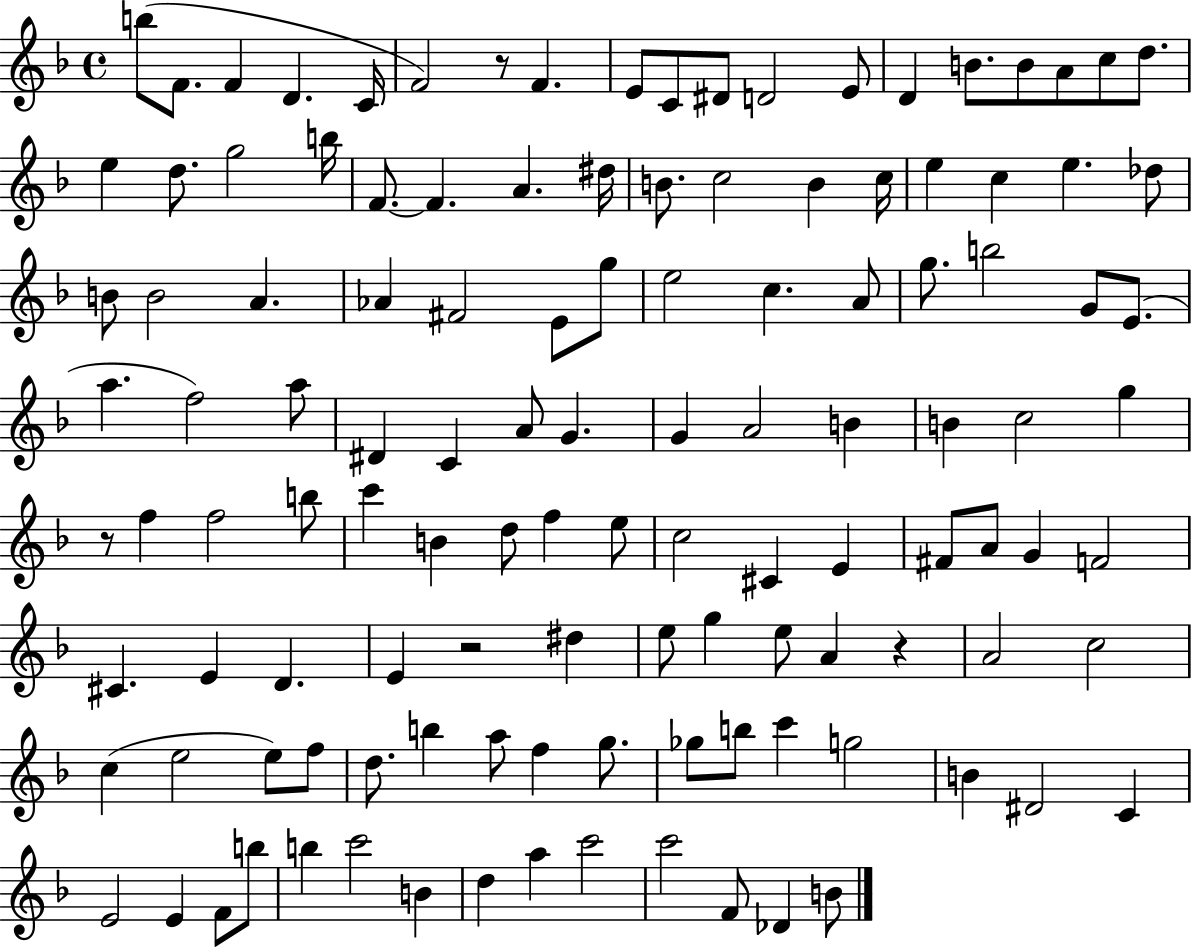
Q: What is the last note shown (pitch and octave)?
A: B4